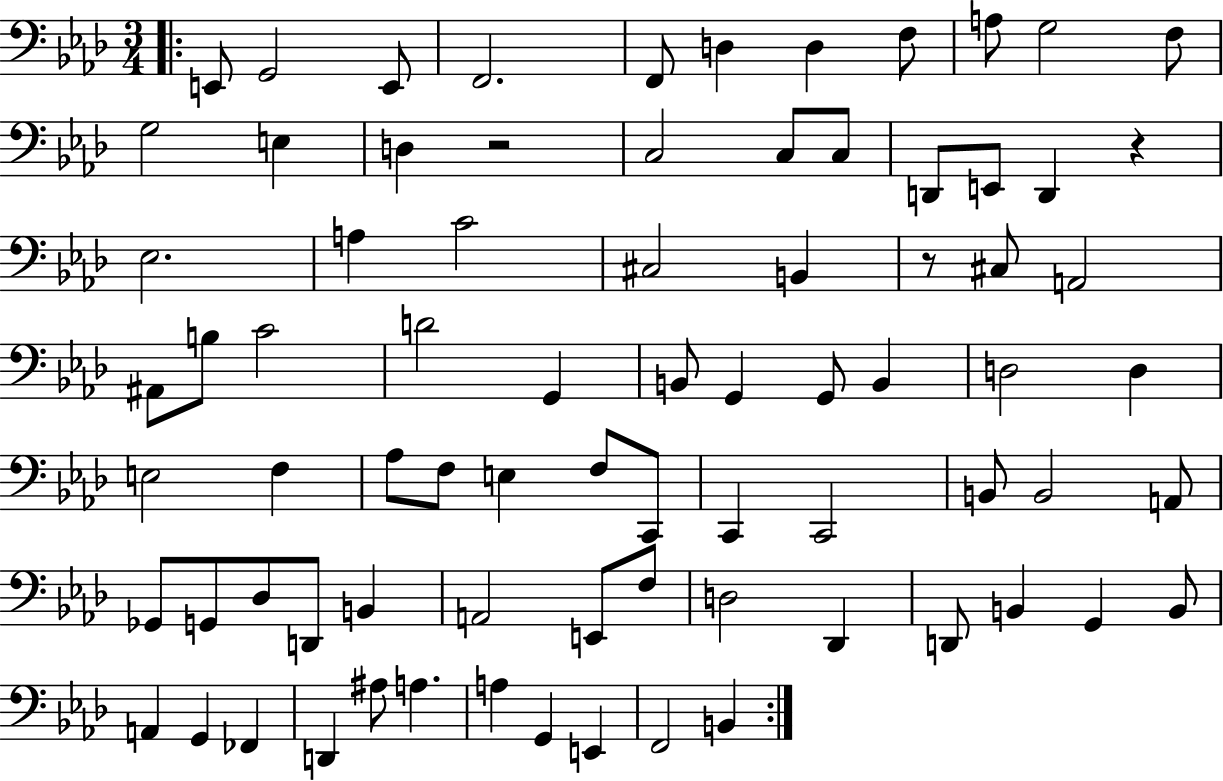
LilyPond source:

{
  \clef bass
  \numericTimeSignature
  \time 3/4
  \key aes \major
  \repeat volta 2 { \bar ".|:" e,8 g,2 e,8 | f,2. | f,8 d4 d4 f8 | a8 g2 f8 | \break g2 e4 | d4 r2 | c2 c8 c8 | d,8 e,8 d,4 r4 | \break ees2. | a4 c'2 | cis2 b,4 | r8 cis8 a,2 | \break ais,8 b8 c'2 | d'2 g,4 | b,8 g,4 g,8 b,4 | d2 d4 | \break e2 f4 | aes8 f8 e4 f8 c,8 | c,4 c,2 | b,8 b,2 a,8 | \break ges,8 g,8 des8 d,8 b,4 | a,2 e,8 f8 | d2 des,4 | d,8 b,4 g,4 b,8 | \break a,4 g,4 fes,4 | d,4 ais8 a4. | a4 g,4 e,4 | f,2 b,4 | \break }
}